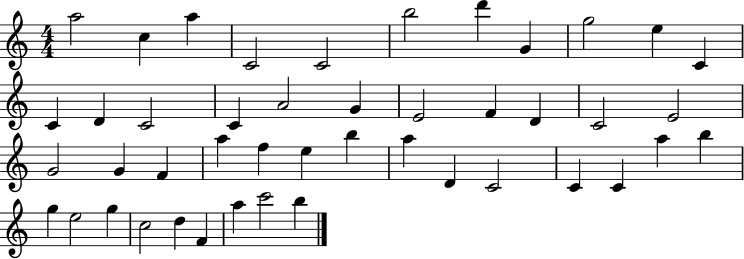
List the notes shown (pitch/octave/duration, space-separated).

A5/h C5/q A5/q C4/h C4/h B5/h D6/q G4/q G5/h E5/q C4/q C4/q D4/q C4/h C4/q A4/h G4/q E4/h F4/q D4/q C4/h E4/h G4/h G4/q F4/q A5/q F5/q E5/q B5/q A5/q D4/q C4/h C4/q C4/q A5/q B5/q G5/q E5/h G5/q C5/h D5/q F4/q A5/q C6/h B5/q